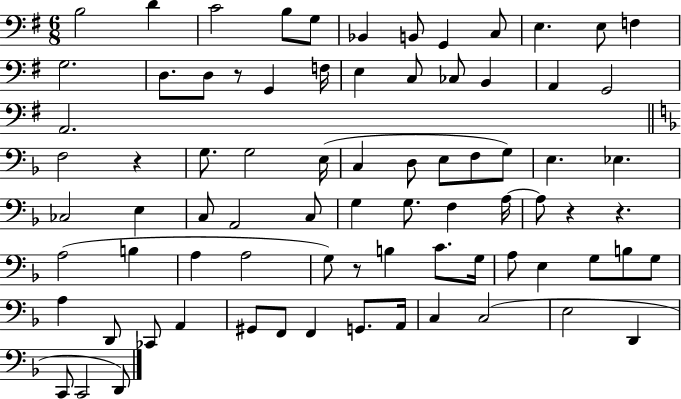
B3/h D4/q C4/h B3/e G3/e Bb2/q B2/e G2/q C3/e E3/q. E3/e F3/q G3/h. D3/e. D3/e R/e G2/q F3/s E3/q C3/e Cb3/e B2/q A2/q G2/h A2/h. F3/h R/q G3/e. G3/h E3/s C3/q D3/e E3/e F3/e G3/e E3/q. Eb3/q. Cb3/h E3/q C3/e A2/h C3/e G3/q G3/e. F3/q A3/s A3/e R/q R/q. A3/h B3/q A3/q A3/h G3/e R/e B3/q C4/e. G3/s A3/e E3/q G3/e B3/e G3/e A3/q D2/e Cb2/e A2/q G#2/e F2/e F2/q G2/e. A2/s C3/q C3/h E3/h D2/q C2/e C2/h D2/e